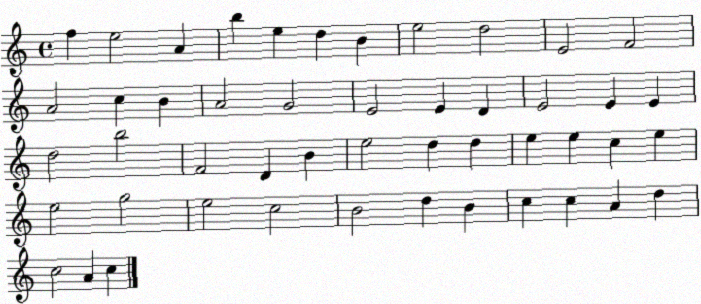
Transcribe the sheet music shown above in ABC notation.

X:1
T:
M:C
L:1/8
K:C
f2 e4 A2 | b2 e2 d2 B2 | e4 d4 | E4 F4 |
A4 c2 B2 | A4 G4 | E4 E2 D2 | E4 E2 E2 |
d4 b4 | F4 D2 B2 | e4 d2 d2 | e2 e2 c2 e2 |
e4 g4 | e4 c4 | B4 d2 B2 | c2 c2 A2 d2 |
c4 A2 c2 |]